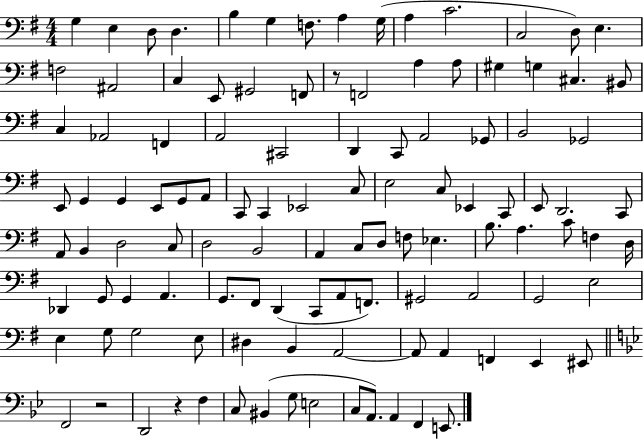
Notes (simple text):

G3/q E3/q D3/e D3/q. B3/q G3/q F3/e. A3/q G3/s A3/q C4/h. C3/h D3/e E3/q. F3/h A#2/h C3/q E2/e G#2/h F2/e R/e F2/h A3/q A3/e G#3/q G3/q C#3/q. B#2/e C3/q Ab2/h F2/q A2/h C#2/h D2/q C2/e A2/h Gb2/e B2/h Gb2/h E2/e G2/q G2/q E2/e G2/e A2/e C2/e C2/q Eb2/h C3/e E3/h C3/e Eb2/q C2/e E2/e D2/h. C2/e A2/e B2/q D3/h C3/e D3/h B2/h A2/q C3/e D3/e F3/e Eb3/q. B3/e. A3/q. C4/e F3/q D3/s Db2/q G2/e G2/q A2/q. G2/e. F#2/e D2/q C2/e A2/e F2/e. G#2/h A2/h G2/h E3/h E3/q G3/e G3/h E3/e D#3/q B2/q A2/h A2/e A2/q F2/q E2/q E#2/e F2/h R/h D2/h R/q F3/q C3/e B#2/q G3/e E3/h C3/e A2/e. A2/q F2/q E2/e.